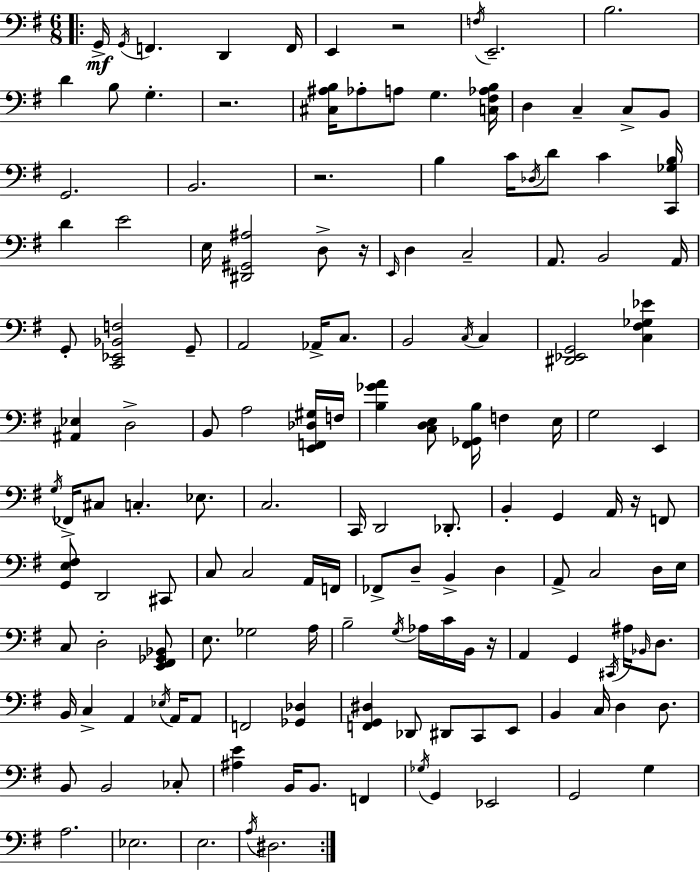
{
  \clef bass
  \numericTimeSignature
  \time 6/8
  \key e \minor
  \repeat volta 2 { \bar ".|:" g,16->\mf \acciaccatura { g,16 } f,4. d,4 f,16 | e,4 r2 | \acciaccatura { f16 } e,2.-- | b2. | \break d'4 b8 g4.-. | r2. | <cis ais b>16 aes8-. a8 g4. <c fis aes b>16 | d4 c4-- c8-> b,8 | \break g,2. | b,2. | r2. | b4 c'16 \acciaccatura { des16 } d'8 c'4 <c, ges b>16 | \break d'4 e'2 | e16 <dis, gis, ais>2 d8-> r16 | \grace { e,16 } d4 c2-- | a,8. b,2 a,16 | \break g,8-. <c, ees, bes, f>2 g,8-- | a,2 aes,16-> c8. | b,2 \acciaccatura { c16 } c4 | <dis, ees, g,>2 <c fis ges ees'>4 | \break <ais, ees>4 d2-> | b,8 a2 <e, f, des gis>16 f16 | <b ges' a'>4 <c d e>8 <fis, ges, b>16 f4 e16 | g2 e,4 | \break \acciaccatura { g16 } fes,16-> cis8 c4.-. ees8. | c2. | c,16 d,2 des,8.-. | b,4-. g,4 a,16 r16 f,8 | \break <g, e fis>8 d,2 cis,8 | c8 c2 a,16 f,16 | fes,8-> d8-- b,4-> d4 | a,8-> c2 d16 e16 | \break c8 d2-. <e, fis, ges, bes,>8 | e8. ges2 a16 | b2-- \acciaccatura { g16 } aes16 c'16 b,16 r16 | a,4 g,4 \acciaccatura { cis,16 } ais16 \grace { bes,16 } d8. | \break b,16 c4-> a,4 \acciaccatura { ees16 } a,16 a,8 | f,2 <ges, des>4 | <f, g, dis>4 des,8 dis,8 c,8 e,8 | b,4 c16 d4 d8. | \break b,8 b,2 ces8-. | <ais e'>4 b,16 b,8. f,4 | \acciaccatura { ges16 } g,4 ees,2 | g,2 g4 | \break a2. | ees2. | e2. | \acciaccatura { a16 } dis2. | \break }
}